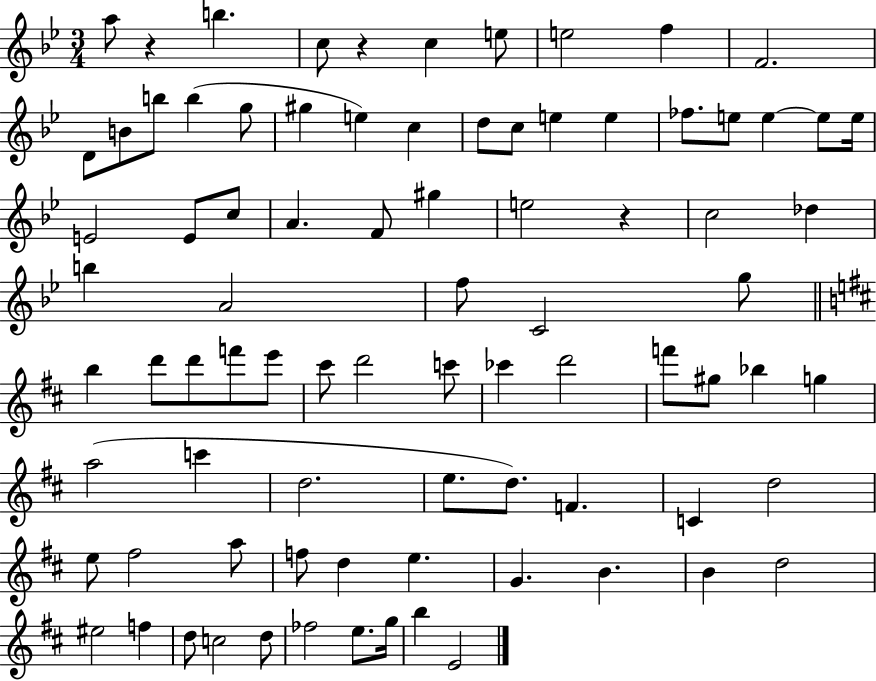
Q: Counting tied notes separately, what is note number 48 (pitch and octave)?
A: Cb6